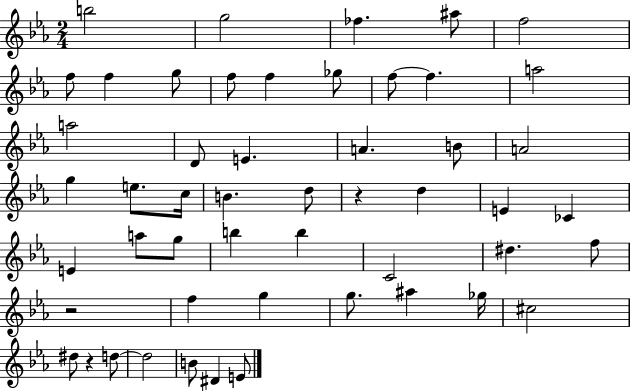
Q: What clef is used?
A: treble